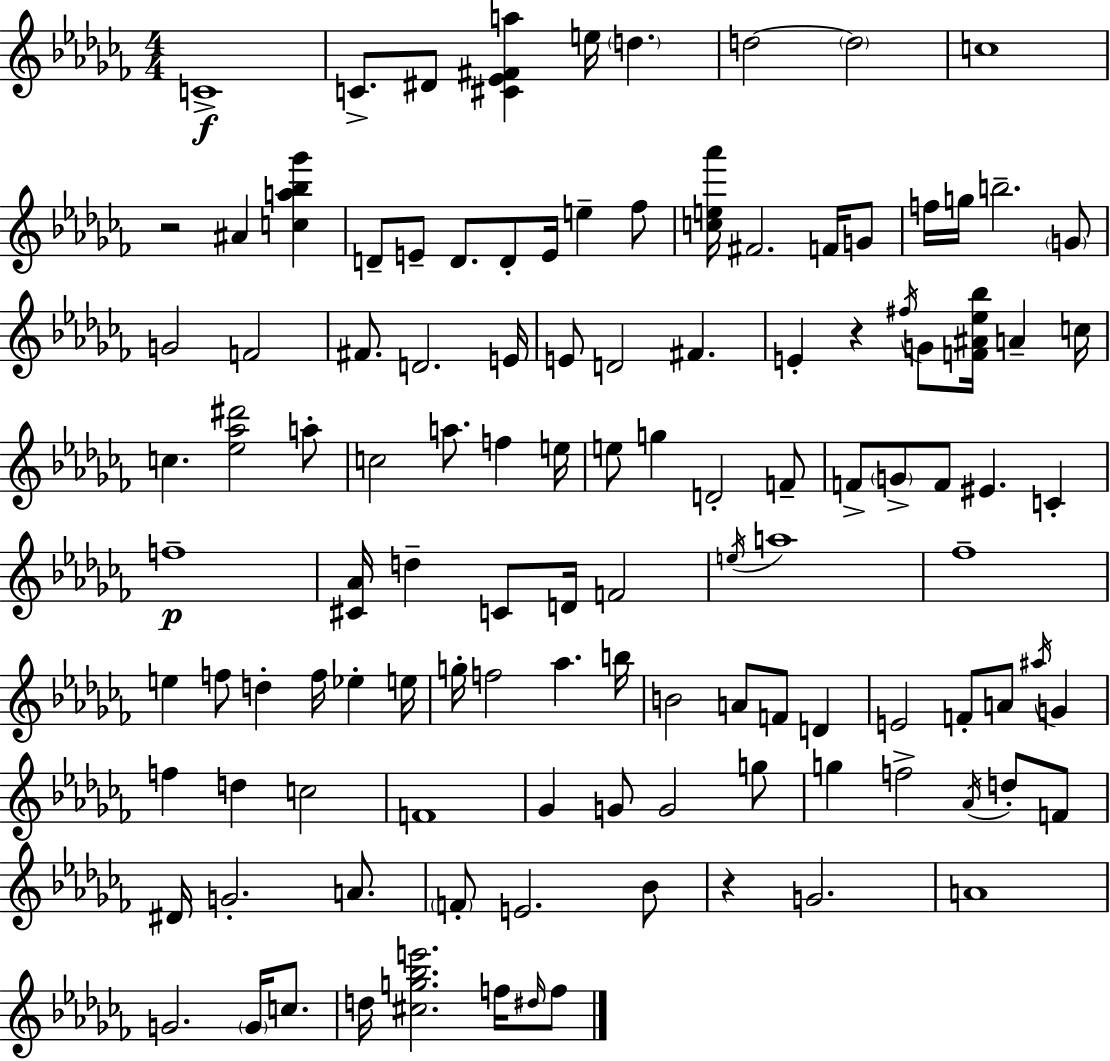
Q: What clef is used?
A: treble